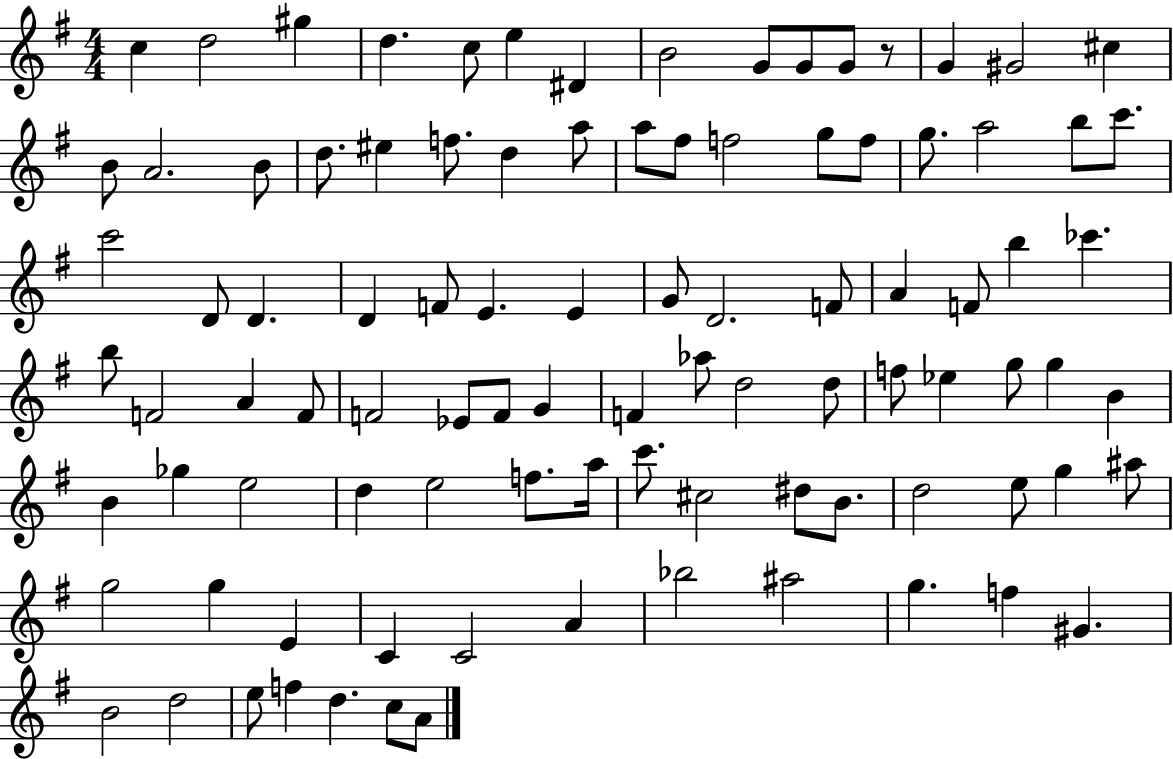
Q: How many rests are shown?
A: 1